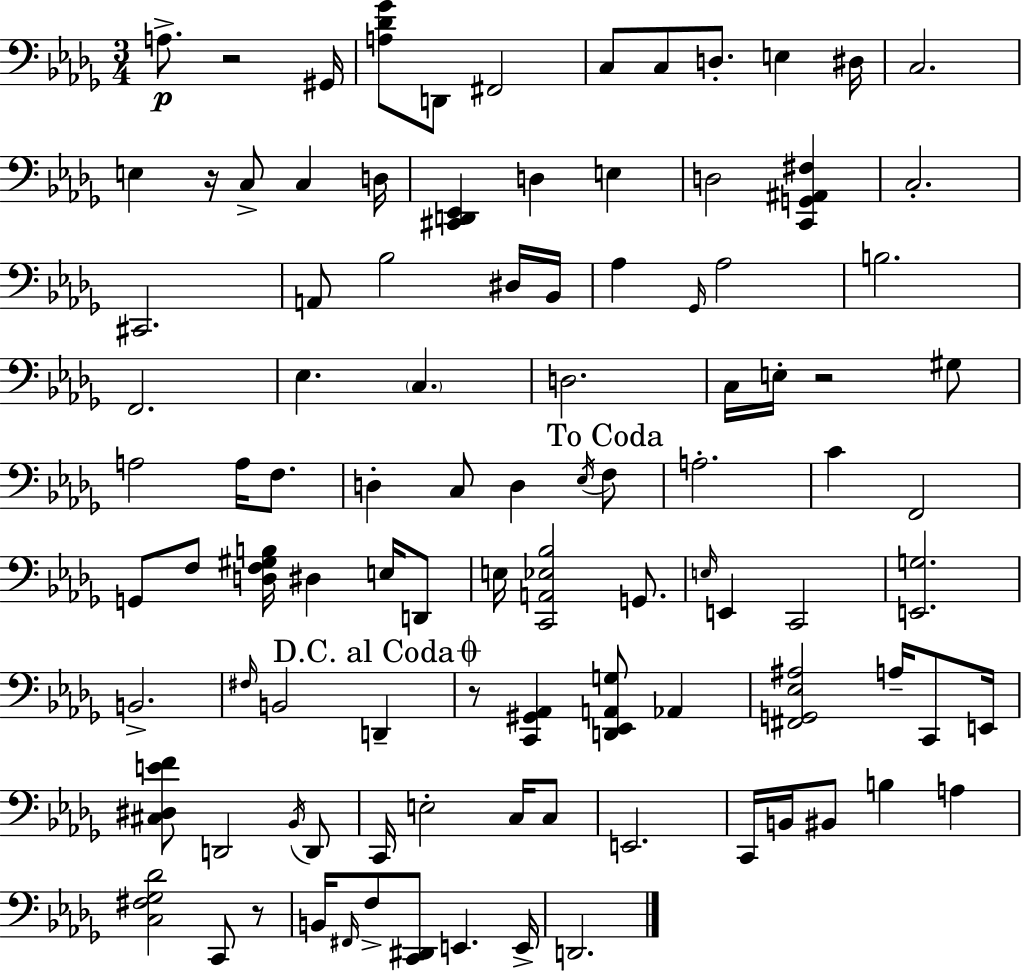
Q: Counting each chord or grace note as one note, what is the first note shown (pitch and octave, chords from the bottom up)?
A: A3